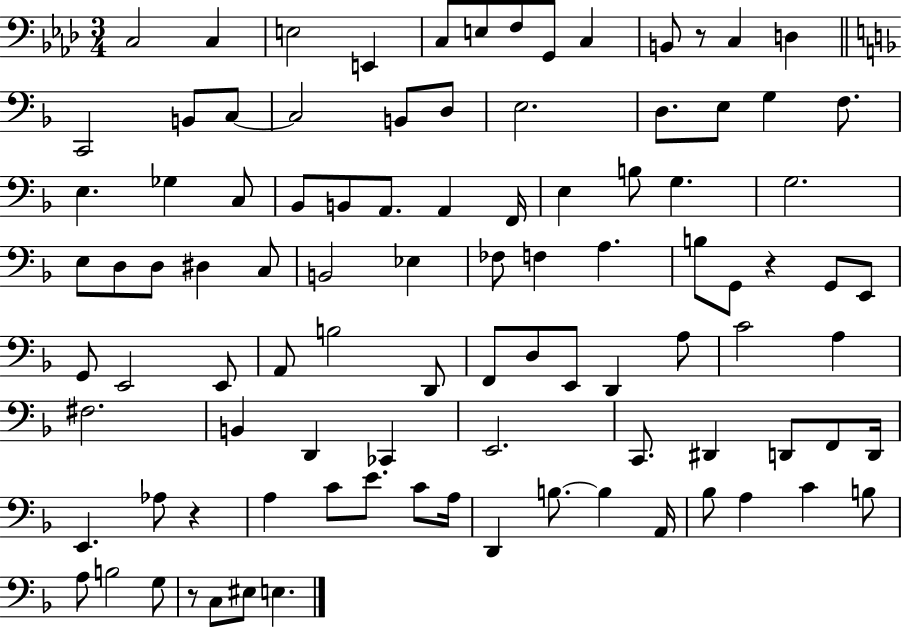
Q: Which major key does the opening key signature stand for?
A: Ab major